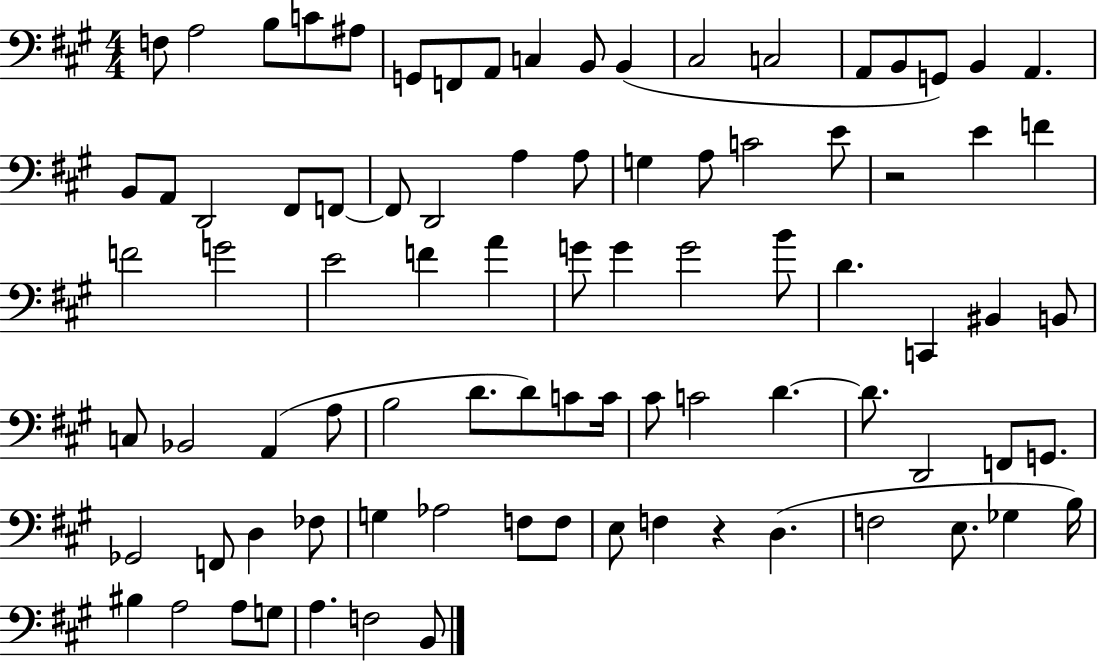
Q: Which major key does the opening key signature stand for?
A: A major